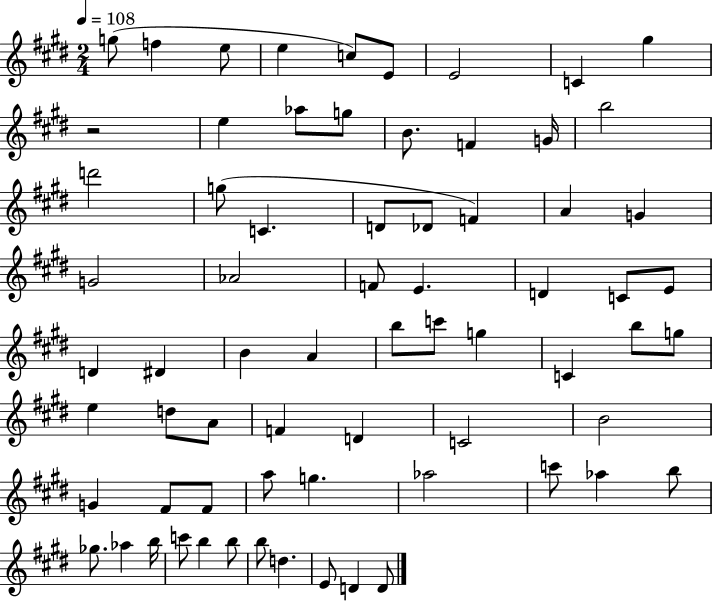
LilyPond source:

{
  \clef treble
  \numericTimeSignature
  \time 2/4
  \key e \major
  \tempo 4 = 108
  g''8( f''4 e''8 | e''4 c''8) e'8 | e'2 | c'4 gis''4 | \break r2 | e''4 aes''8 g''8 | b'8. f'4 g'16 | b''2 | \break d'''2 | g''8( c'4. | d'8 des'8 f'4) | a'4 g'4 | \break g'2 | aes'2 | f'8 e'4. | d'4 c'8 e'8 | \break d'4 dis'4 | b'4 a'4 | b''8 c'''8 g''4 | c'4 b''8 g''8 | \break e''4 d''8 a'8 | f'4 d'4 | c'2 | b'2 | \break g'4 fis'8 fis'8 | a''8 g''4. | aes''2 | c'''8 aes''4 b''8 | \break ges''8. aes''4 b''16 | c'''8 b''4 b''8 | b''8 d''4. | e'8 d'4 d'8 | \break \bar "|."
}